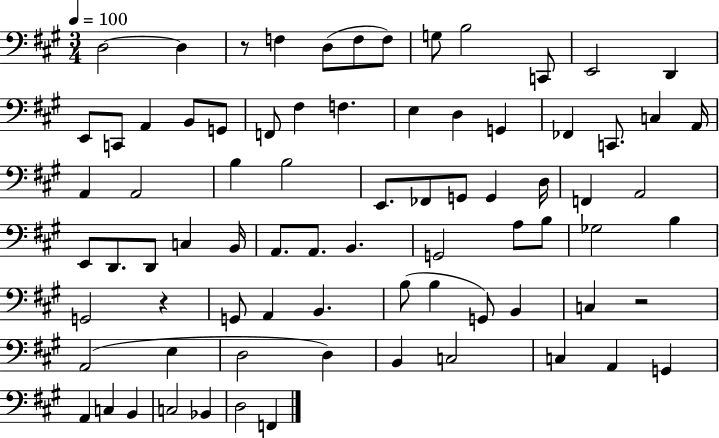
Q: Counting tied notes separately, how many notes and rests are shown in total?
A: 78